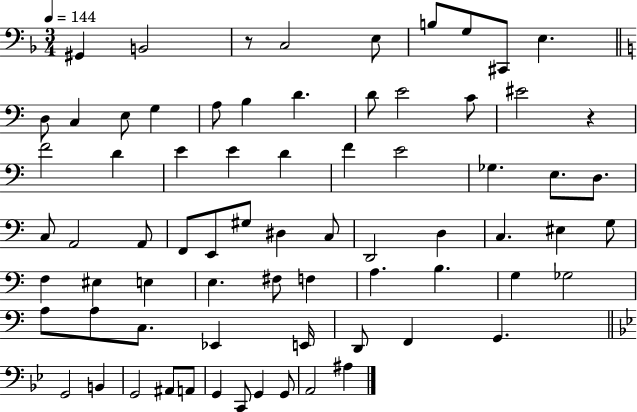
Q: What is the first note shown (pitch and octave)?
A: G#2